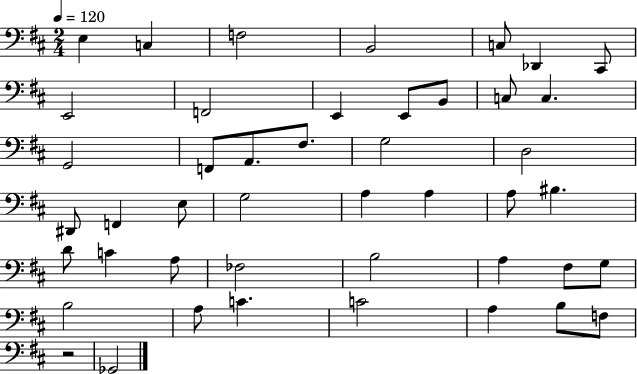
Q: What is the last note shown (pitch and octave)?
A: Gb2